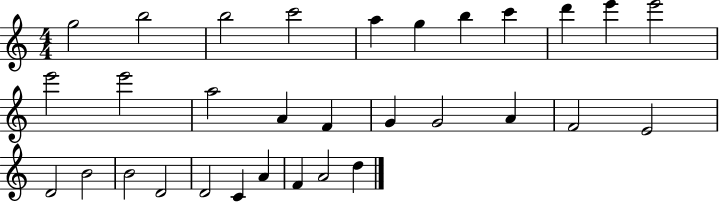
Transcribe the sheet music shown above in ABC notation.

X:1
T:
M:4/4
L:1/8
K:C
g4 b4 | b4 c'4 | a2 g2 b2 c'2 | d'2 e'2 e'4 |
e'4 e'4 | a4 A2 F2 | G2 G4 A2 | F4 E4 |
D4 B4 | B4 D4 | D4 C2 A2 | F2 A4 d2 |]